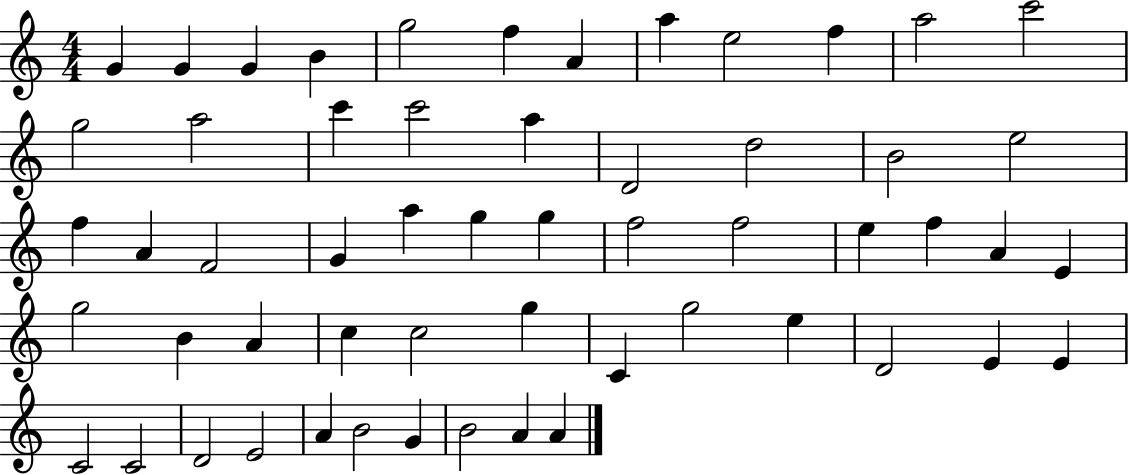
G4/q G4/q G4/q B4/q G5/h F5/q A4/q A5/q E5/h F5/q A5/h C6/h G5/h A5/h C6/q C6/h A5/q D4/h D5/h B4/h E5/h F5/q A4/q F4/h G4/q A5/q G5/q G5/q F5/h F5/h E5/q F5/q A4/q E4/q G5/h B4/q A4/q C5/q C5/h G5/q C4/q G5/h E5/q D4/h E4/q E4/q C4/h C4/h D4/h E4/h A4/q B4/h G4/q B4/h A4/q A4/q